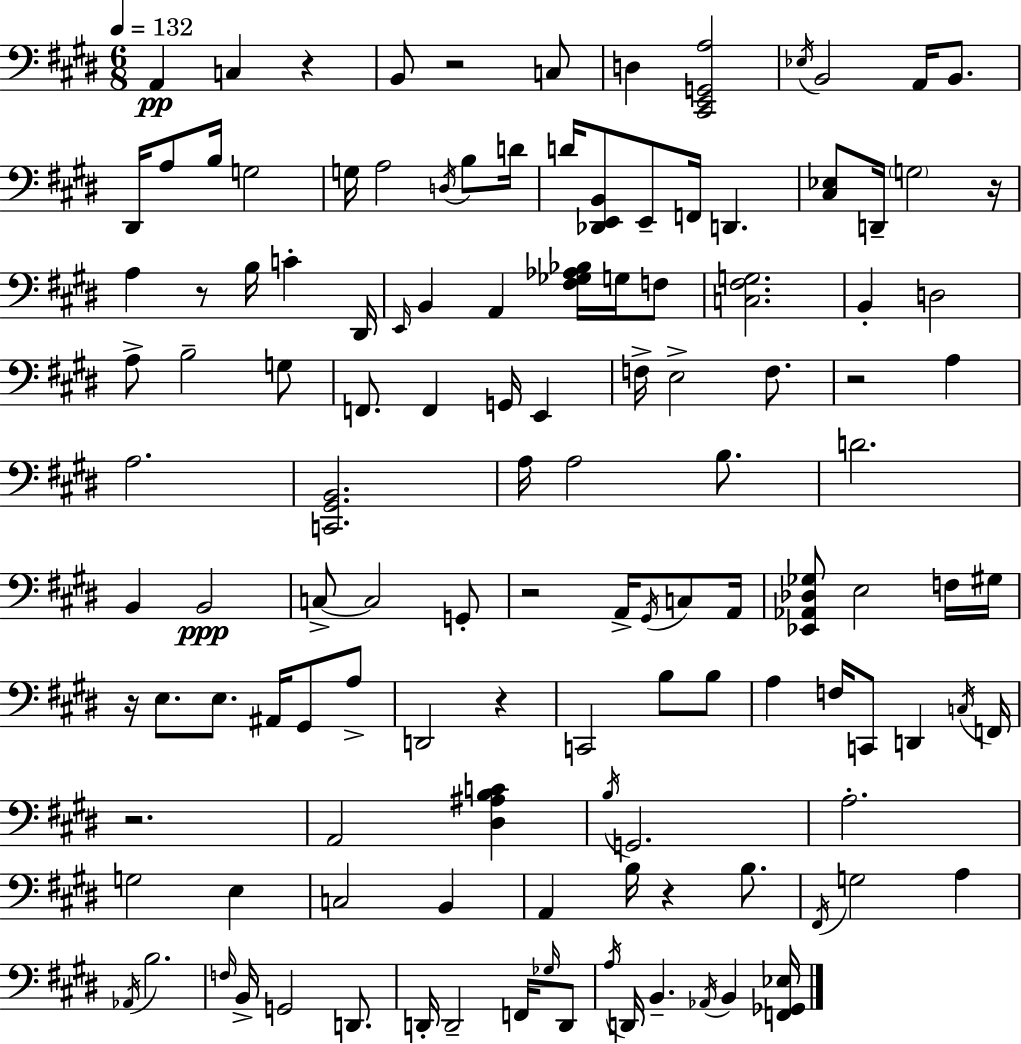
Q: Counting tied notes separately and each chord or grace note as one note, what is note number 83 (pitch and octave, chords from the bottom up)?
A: D2